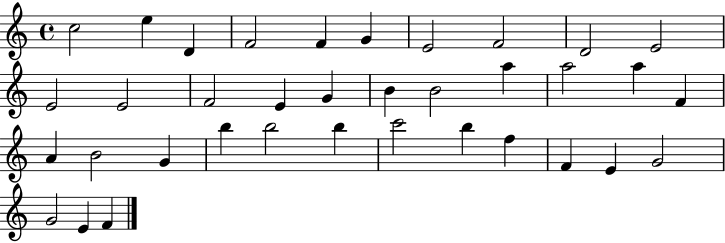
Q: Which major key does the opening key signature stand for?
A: C major